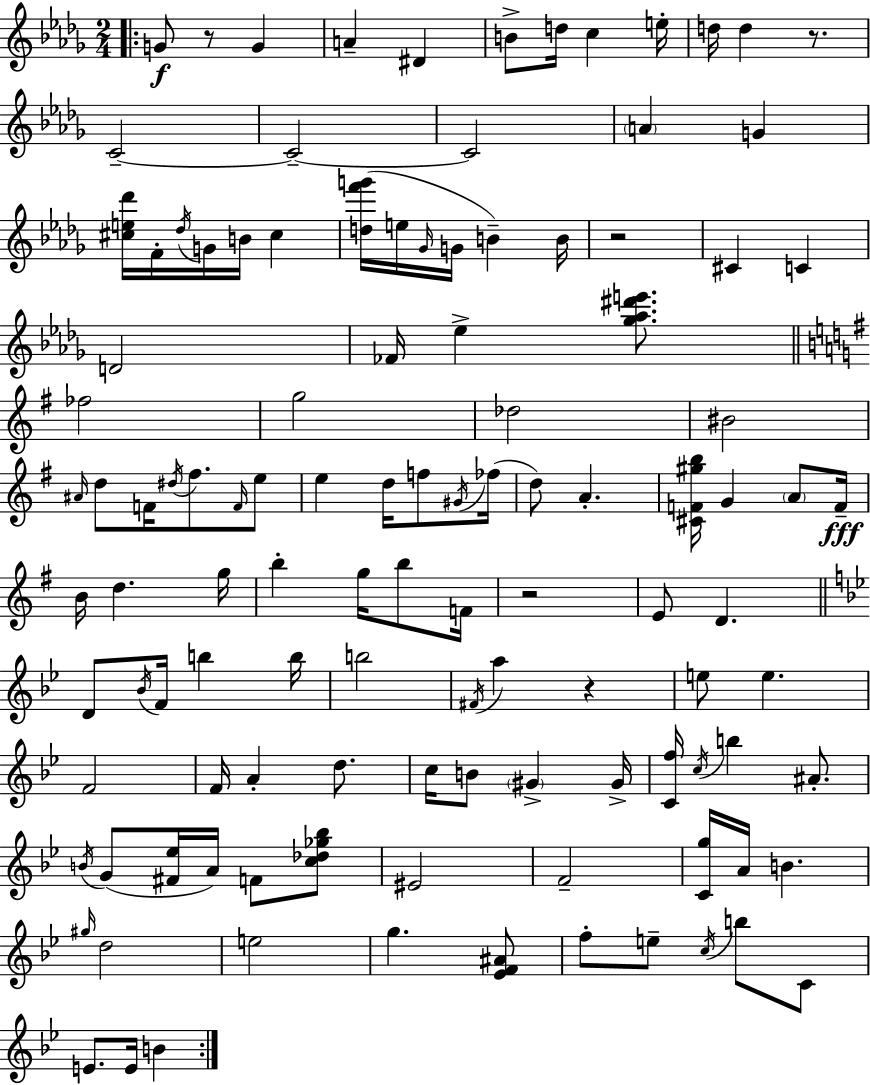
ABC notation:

X:1
T:
M:2/4
L:1/8
K:Bbm
|: !f!=G z =G2 | !tenuto!=A2 ^D2 | !accent!=B =d/2 c2 .=e/2 | =d/2 =d2 z3/2 |
!tenuto!C4- | !tenuto!C4- | C4 | =A2 =G2 |
[^c=ed']/2 .F/2 {/d/2} =G/2 =B/2 ^c2 | ([=df'=g']/2 =e/2 {_G/2} =G/2 !tenuto!=B2) =B/2 | z4 | ^C2 =C2 |
=D4 | _F/2 !accent!e2 [ga^d'=e']3/2 ||
K:G
_f4 | g4 | _d4 | ^B4 |
{^A/2} d =F/2 {/^d/2} ^f3/2 {=F/2} e | e2 d/2 =f {/^G/2} (_f/2 | d) .A3 | [^C=F^gb]/2 =G2 A !fff!!tenuto!=F/2 |
B/2 d3 g/2 | .b2 g/2 b =F/2 | z4 | E D3 ||
K:Bb
D {/B/2} F/2 =b2 =b/2 | =b4 | {/^F/2} a2 z2 | =e =e3 |
F4 | F/2 .A2 d3/2 | c/2 =B !accent!^G2 !accent!^G/2 | [Cf]/2 {/c/2} =b2 .^A3/2 |
{/=B/2} (G [^Fe]/2 A/2) =F [c_d_g_b] | ^E4 | !tenuto!F4 | [Cg]/2 A/2 =B3 |
{^g/2} d4 | =e4 | g3 [EF^A] | .f !tenuto!=e {/c/2} =b C |
=E3/2 =E/2 =B2 :|